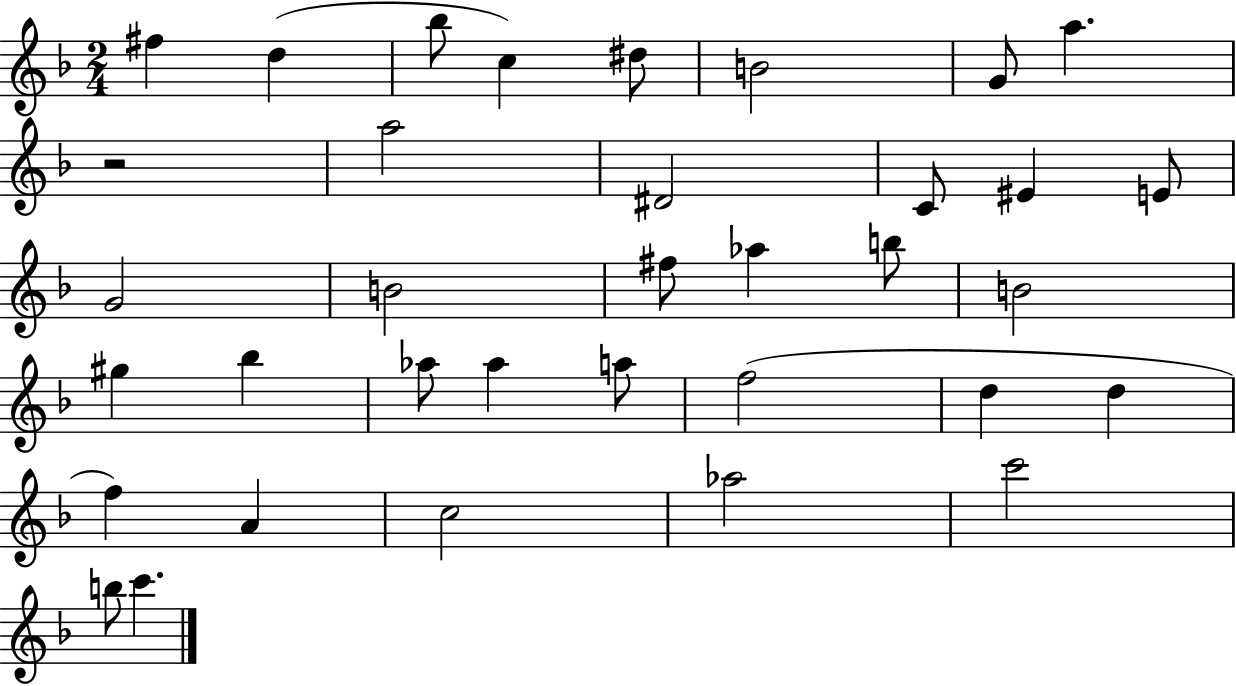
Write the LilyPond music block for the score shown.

{
  \clef treble
  \numericTimeSignature
  \time 2/4
  \key f \major
  fis''4 d''4( | bes''8 c''4) dis''8 | b'2 | g'8 a''4. | \break r2 | a''2 | dis'2 | c'8 eis'4 e'8 | \break g'2 | b'2 | fis''8 aes''4 b''8 | b'2 | \break gis''4 bes''4 | aes''8 aes''4 a''8 | f''2( | d''4 d''4 | \break f''4) a'4 | c''2 | aes''2 | c'''2 | \break b''8 c'''4. | \bar "|."
}